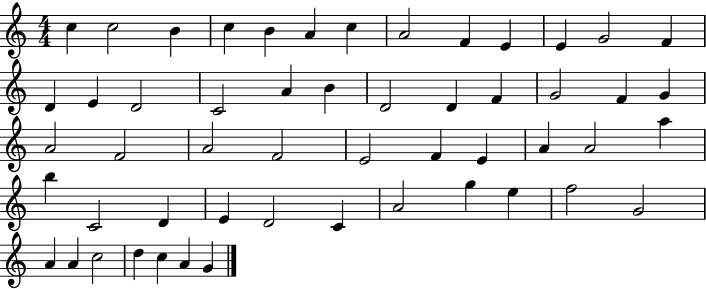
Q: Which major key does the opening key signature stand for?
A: C major